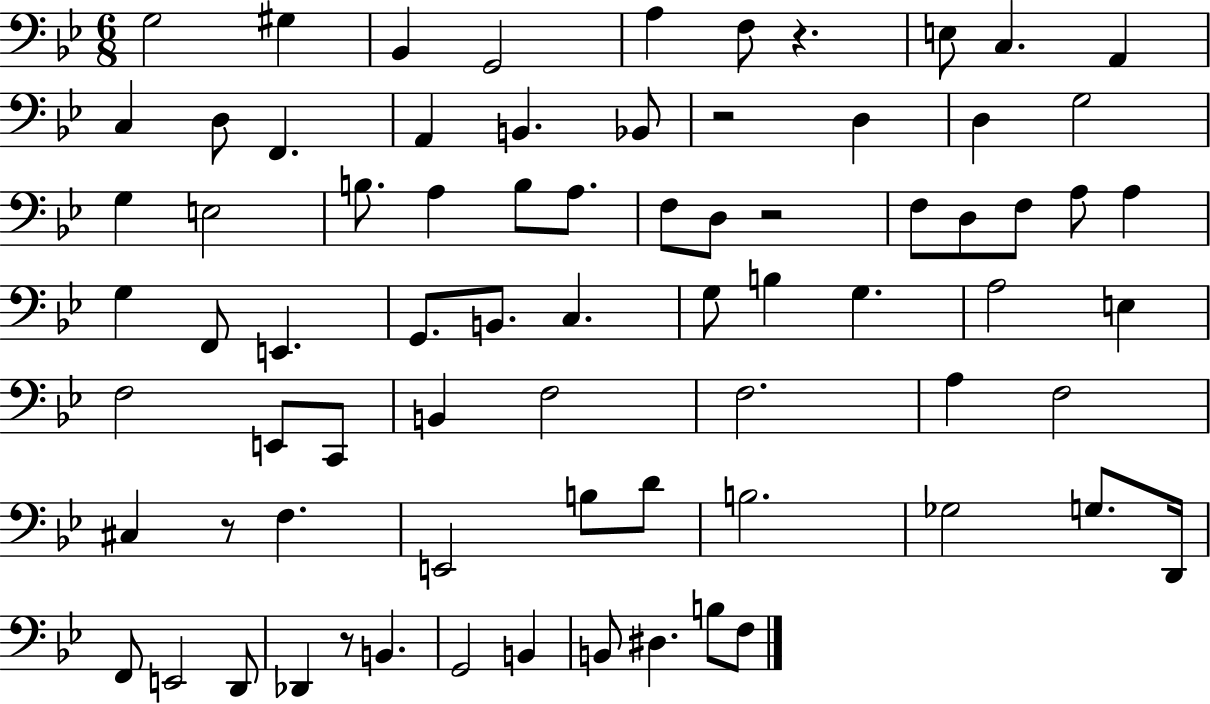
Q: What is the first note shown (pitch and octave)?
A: G3